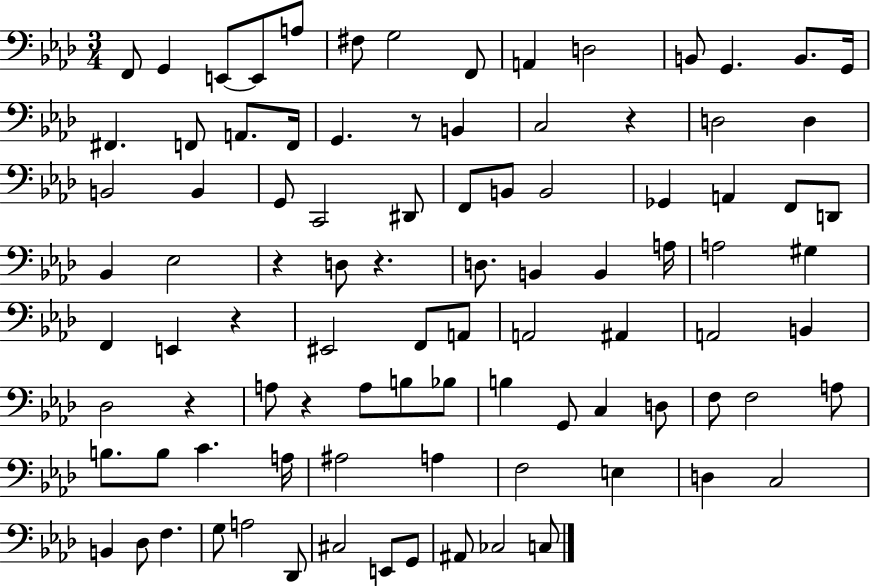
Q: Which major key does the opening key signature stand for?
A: Ab major